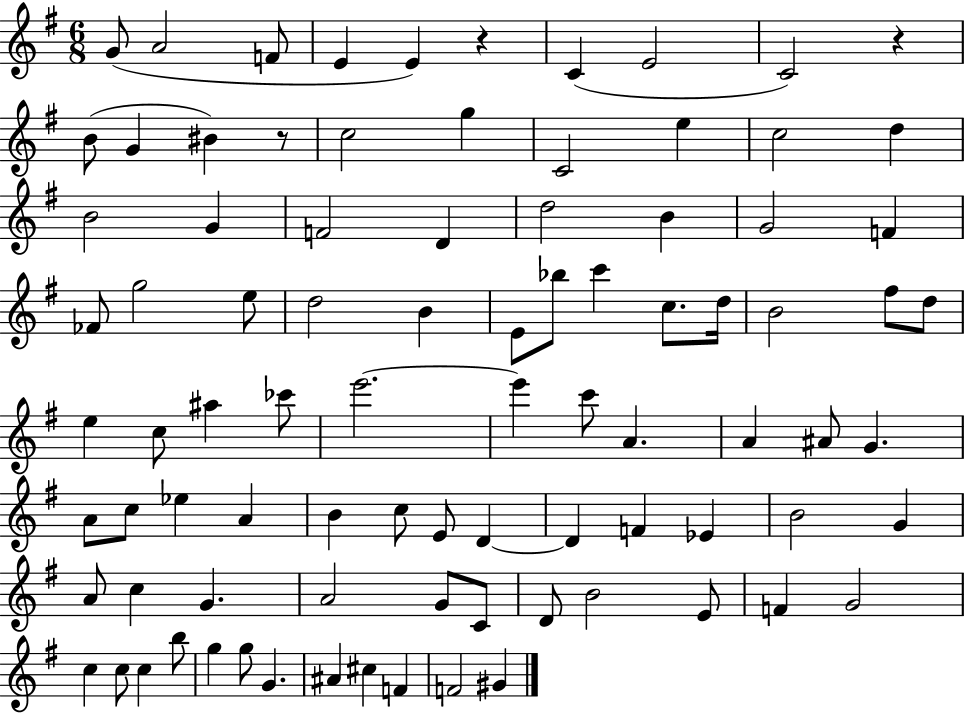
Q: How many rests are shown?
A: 3